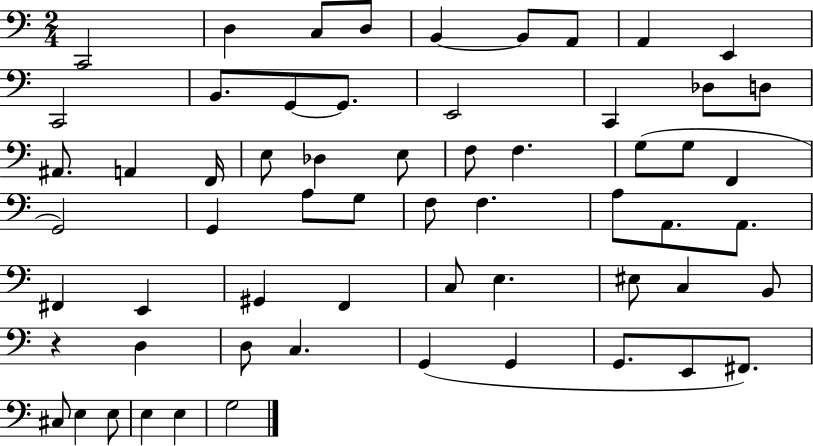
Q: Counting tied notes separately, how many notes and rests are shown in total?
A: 61